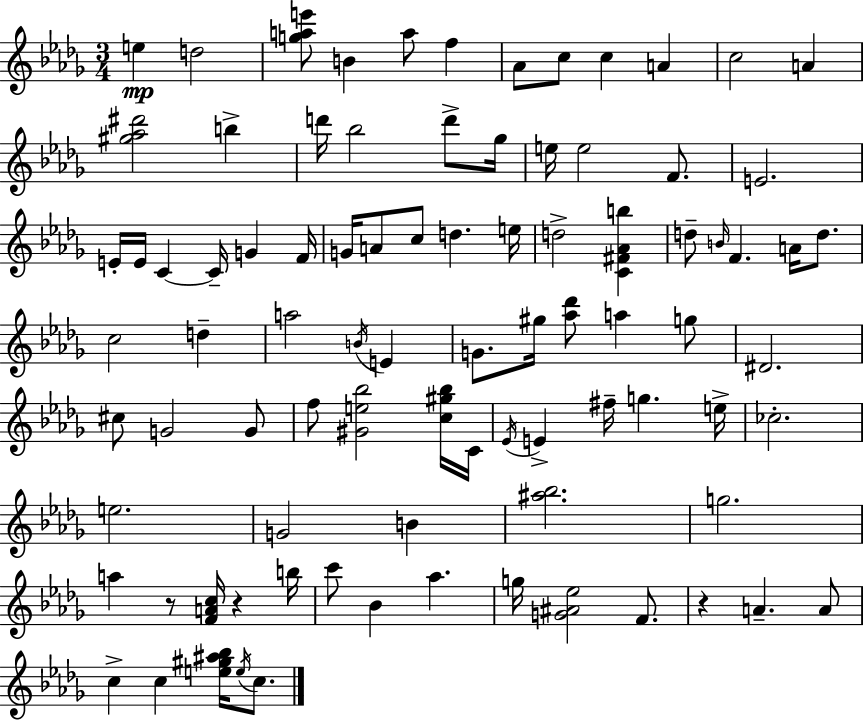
E5/q D5/h [G5,A5,E6]/e B4/q A5/e F5/q Ab4/e C5/e C5/q A4/q C5/h A4/q [G#5,Ab5,D#6]/h B5/q D6/s Bb5/h D6/e Gb5/s E5/s E5/h F4/e. E4/h. E4/s E4/s C4/q C4/s G4/q F4/s G4/s A4/e C5/e D5/q. E5/s D5/h [C4,F#4,Ab4,B5]/q D5/e {B4/s} F4/q. A4/s D5/e. C5/h D5/q A5/h {B4/s} E4/q G4/e. G#5/s [Ab5,Db6]/e A5/q G5/e D#4/h. C#5/e G4/h G4/e F5/e [G#4,E5,Bb5]/h [C5,G#5,Bb5]/s C4/s {Eb4/s} E4/q F#5/s G5/q. E5/s Cb5/h. E5/h. G4/h B4/q [A#5,Bb5]/h. G5/h. A5/q R/e [F4,A4,C5]/s R/q B5/s C6/e Bb4/q Ab5/q. G5/s [G4,A#4,Eb5]/h F4/e. R/q A4/q. A4/e C5/q C5/q [E5,G#5,A#5,Bb5]/s {E5/s} C5/e.